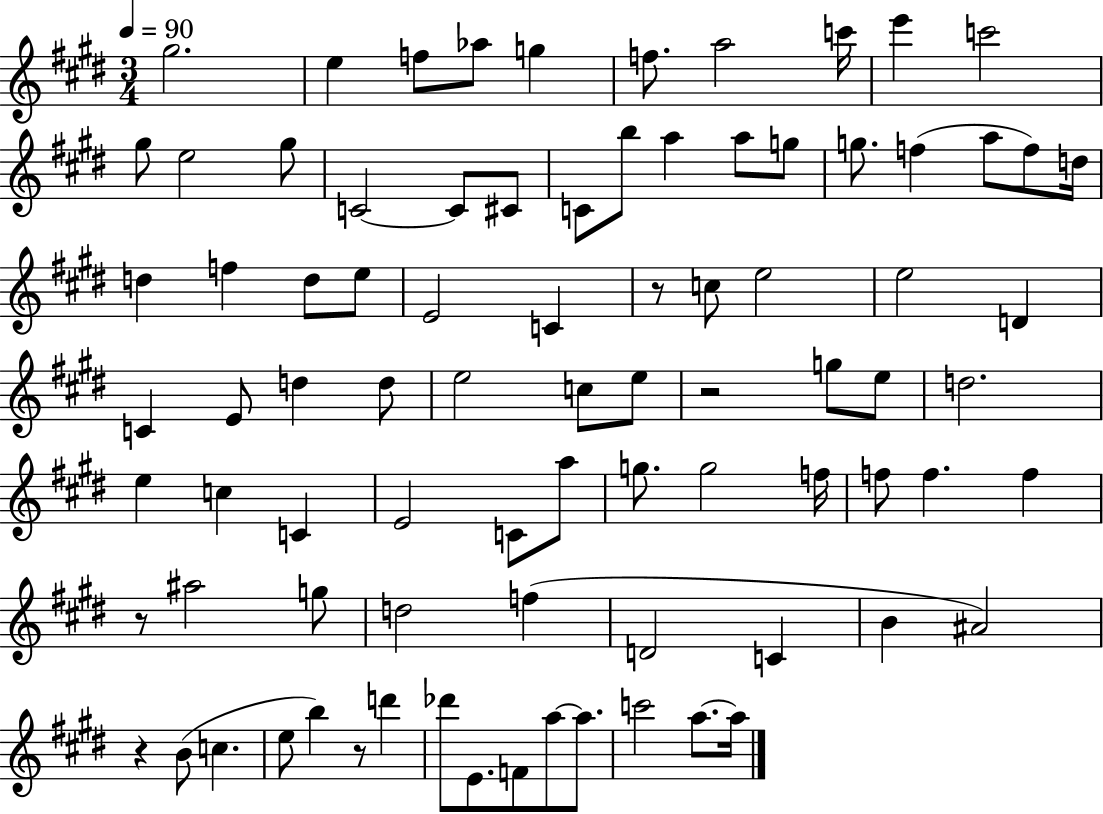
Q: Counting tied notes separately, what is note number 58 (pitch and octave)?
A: F5